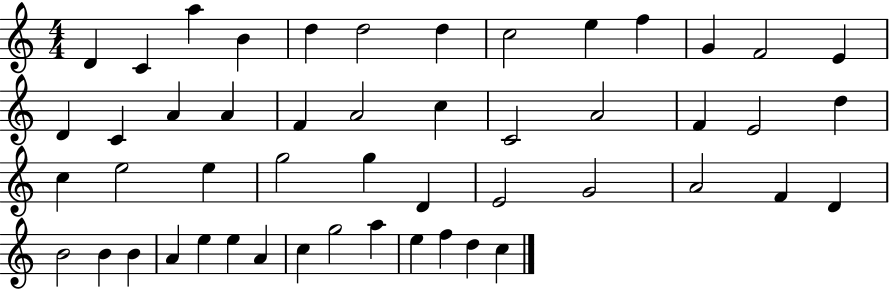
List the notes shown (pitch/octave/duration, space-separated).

D4/q C4/q A5/q B4/q D5/q D5/h D5/q C5/h E5/q F5/q G4/q F4/h E4/q D4/q C4/q A4/q A4/q F4/q A4/h C5/q C4/h A4/h F4/q E4/h D5/q C5/q E5/h E5/q G5/h G5/q D4/q E4/h G4/h A4/h F4/q D4/q B4/h B4/q B4/q A4/q E5/q E5/q A4/q C5/q G5/h A5/q E5/q F5/q D5/q C5/q